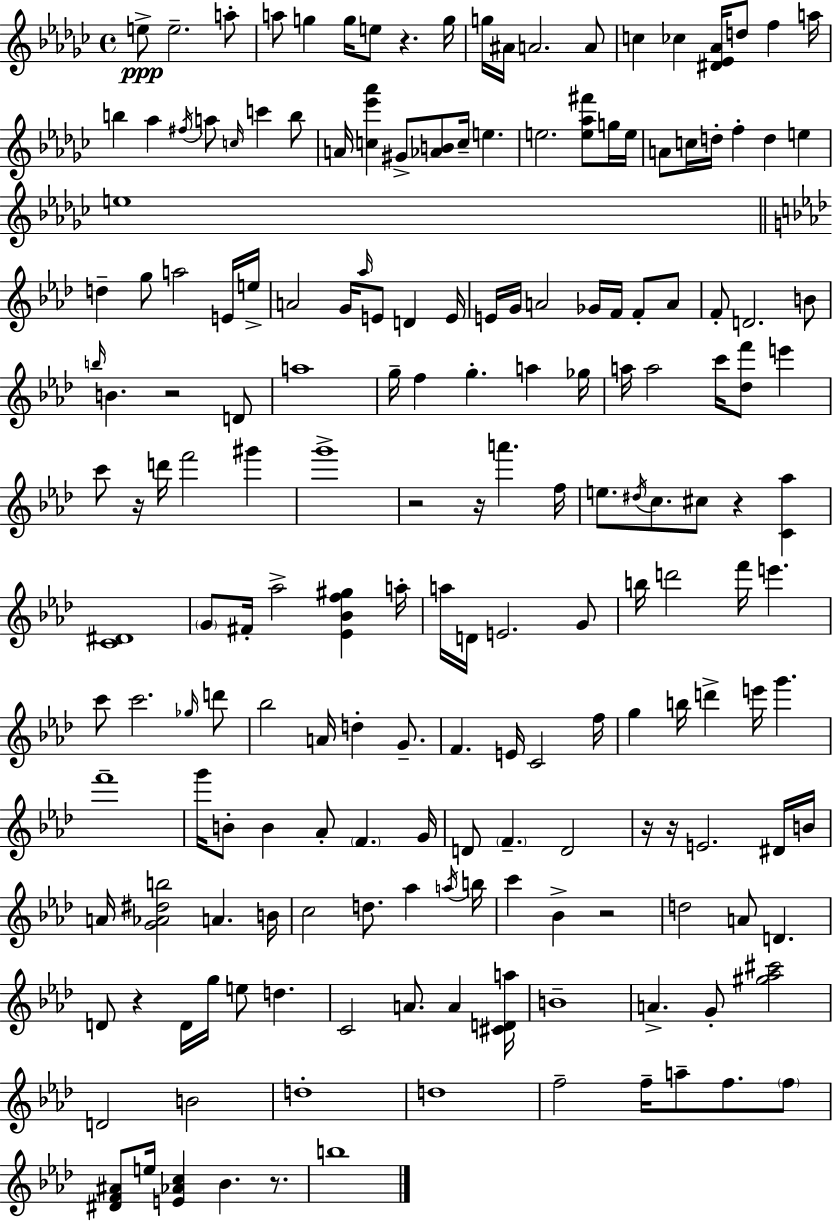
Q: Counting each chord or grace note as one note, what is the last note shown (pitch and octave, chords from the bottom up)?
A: B5